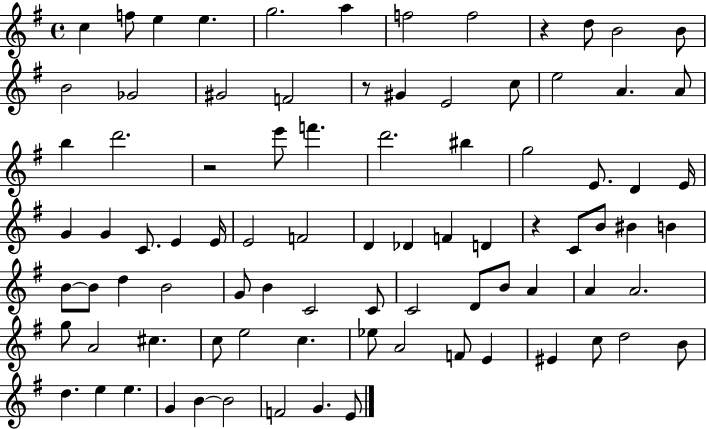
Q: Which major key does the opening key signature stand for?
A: G major